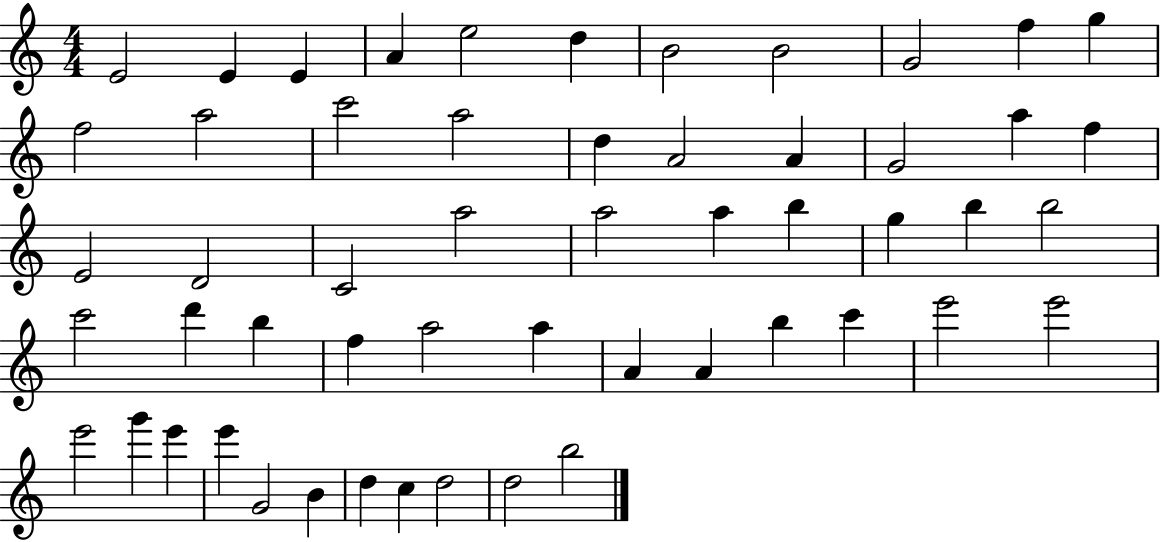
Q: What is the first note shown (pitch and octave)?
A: E4